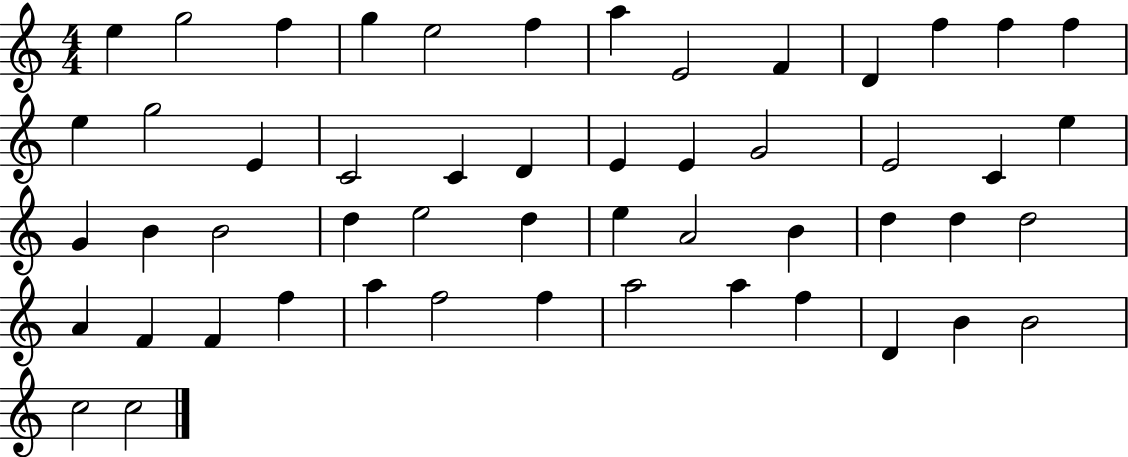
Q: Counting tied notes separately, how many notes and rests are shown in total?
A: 52